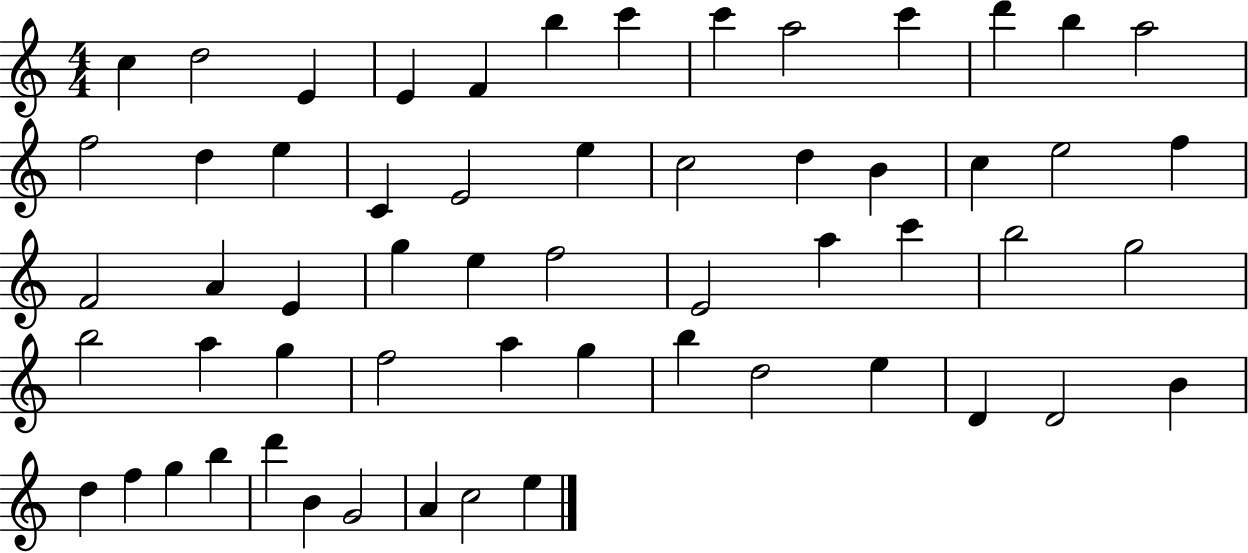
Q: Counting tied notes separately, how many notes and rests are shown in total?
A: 58